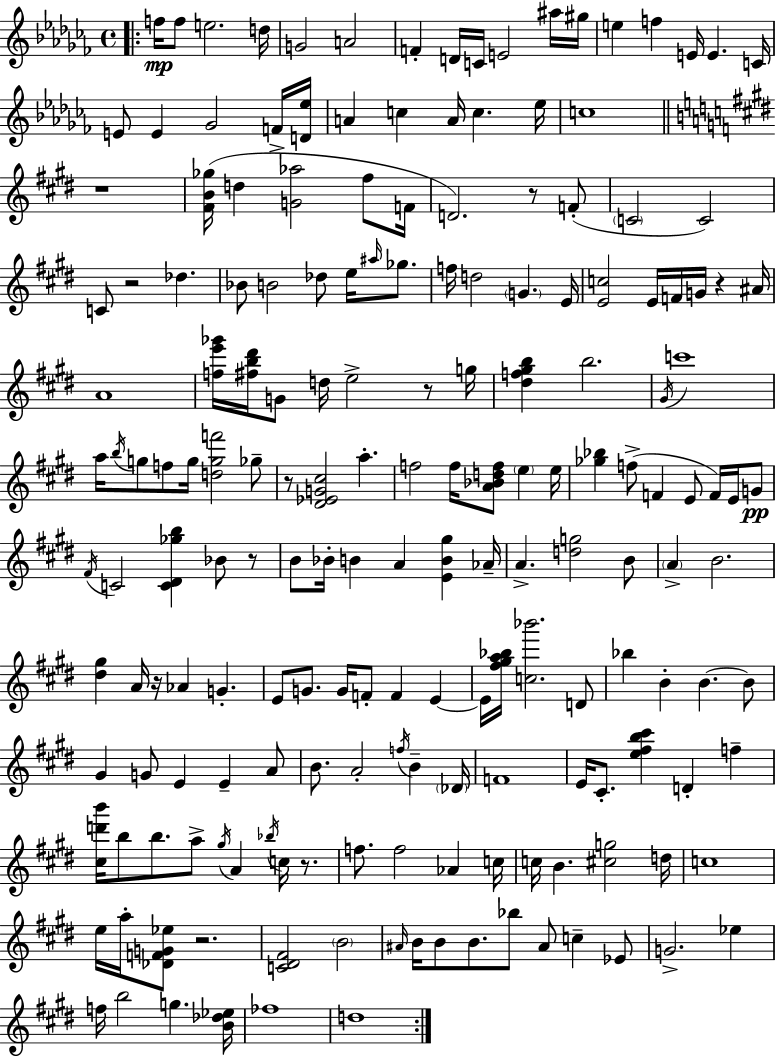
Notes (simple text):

F5/s F5/e E5/h. D5/s G4/h A4/h F4/q D4/s C4/s E4/h A#5/s G#5/s E5/q F5/q E4/s E4/q. C4/s E4/e E4/q Gb4/h F4/s [D4,Eb5]/s A4/q C5/q A4/s C5/q. Eb5/s C5/w R/w [F#4,B4,Gb5]/s D5/q [G4,Ab5]/h F#5/e F4/s D4/h. R/e F4/e C4/h C4/h C4/e R/h Db5/q. Bb4/e B4/h Db5/e E5/s {A#5/s} Gb5/e. F5/s D5/h G4/q. E4/s [E4,C5]/h E4/s F4/s G4/s R/q A#4/s A4/w [F5,E6,Gb6]/s [F#5,B5,D#6]/s G4/e D5/s E5/h R/e G5/s [D#5,F5,G#5,B5]/q B5/h. {G#4/s} C6/w A5/s {B5/s} G5/e F5/e G5/s [D5,G5,F6]/h Gb5/e R/e [D#4,Eb4,G4,C#5]/h A5/q. F5/h F5/s [A4,Bb4,D5,F5]/e E5/q E5/s [Gb5,Bb5]/q F5/e F4/q E4/e F4/s E4/s G4/e {F#4/s} C4/h [C4,D#4,Gb5,B5]/q Bb4/e R/e B4/e Bb4/s B4/q A4/q [E4,B4,G#5]/q Ab4/s A4/q. [D5,G5]/h B4/e A4/q B4/h. [D#5,G#5]/q A4/s R/s Ab4/q G4/q. E4/e G4/e. G4/s F4/e F4/q E4/q E4/s [F#5,G#5,A5,Bb5]/s [C5,Bb6]/h. D4/e Bb5/q B4/q B4/q. B4/e G#4/q G4/e E4/q E4/q A4/e B4/e. A4/h {F5/s} B4/q Db4/s F4/w E4/s C#4/e. [E5,F#5,B5,C#6]/q D4/q F5/q [C#5,D6,B6]/s B5/e B5/e. A5/e {G#5/s} A4/q {Bb5/s} C5/s R/e. F5/e. F5/h Ab4/q C5/s C5/s B4/q. [C#5,G5]/h D5/s C5/w E5/s A5/s [Db4,F4,G4,Eb5]/e R/h. [C4,D#4,F#4]/h B4/h {A#4/s} B4/s B4/e B4/e. Bb5/e A#4/e C5/q Eb4/e G4/h. Eb5/q F5/s B5/h G5/q. [B4,Db5,Eb5]/s Fb5/w D5/w